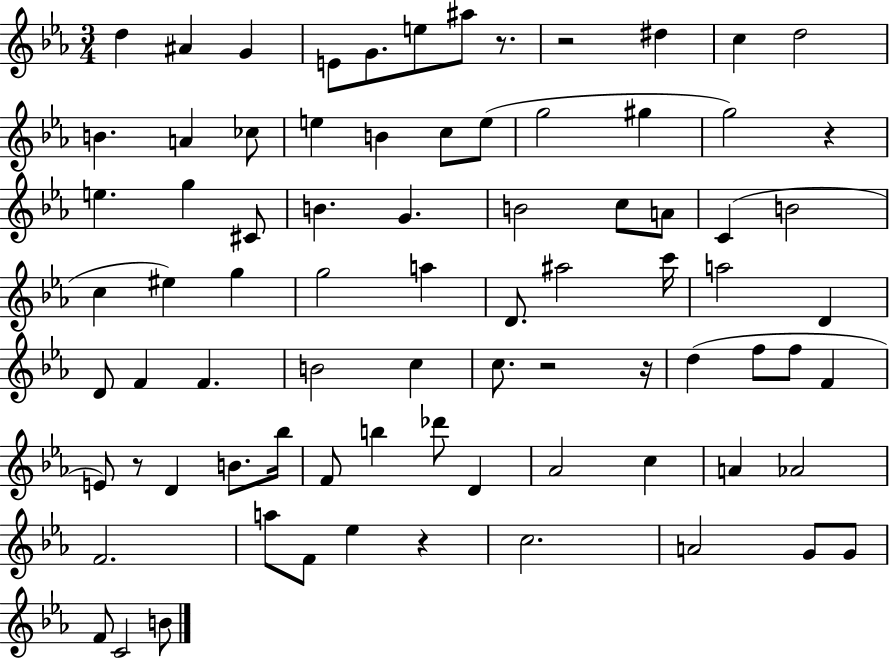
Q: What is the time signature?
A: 3/4